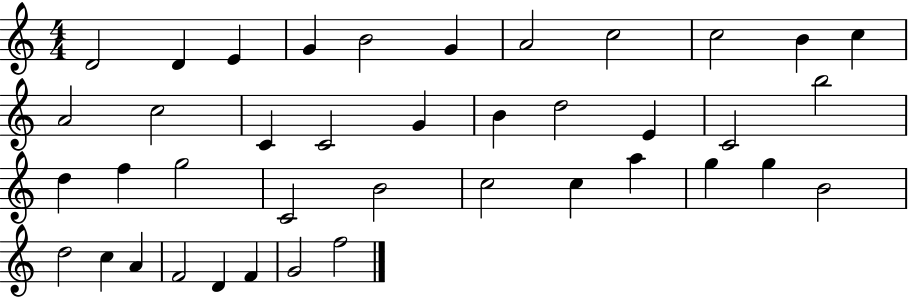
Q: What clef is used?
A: treble